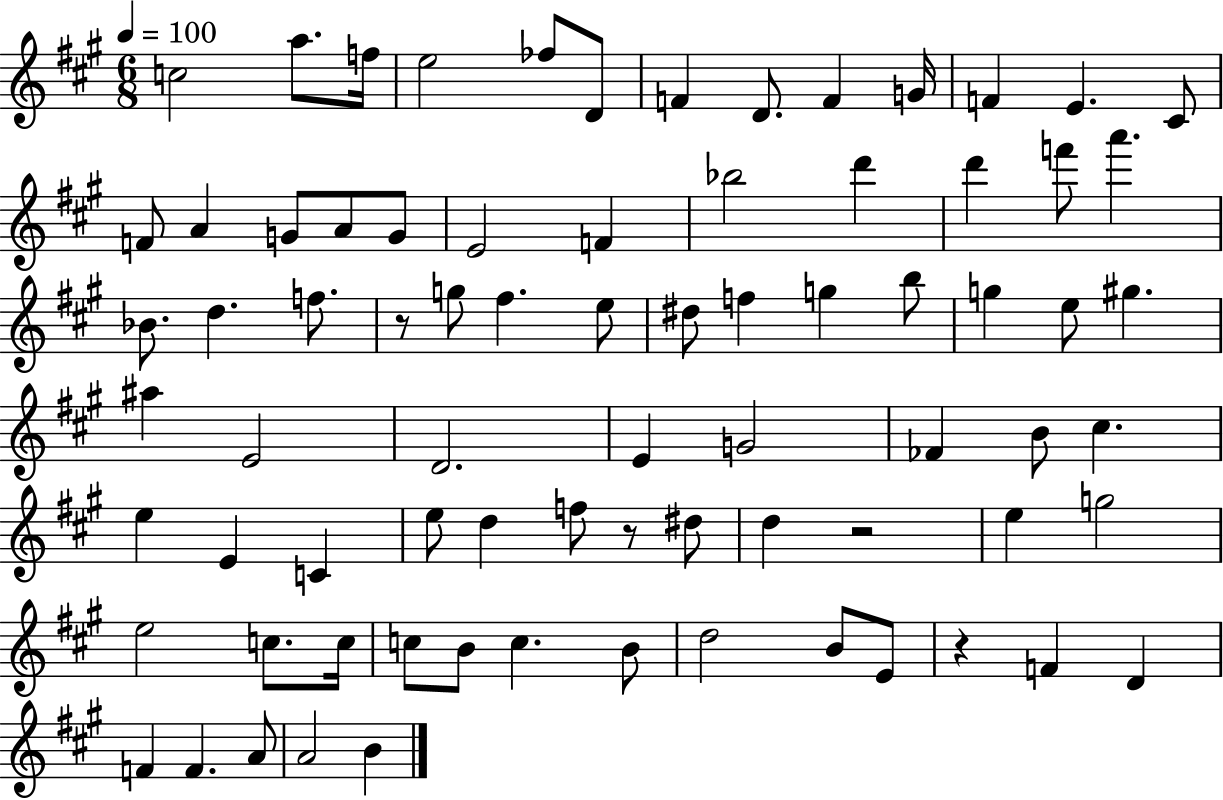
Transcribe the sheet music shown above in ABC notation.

X:1
T:
M:6/8
L:1/8
Q:1/4=100
K:A
=c4 a3/2 =f/2 | e4 _f D | =F2 D3/2 =F2 =G/2 | =F2 E3 C |
=F A2 =G A =G | E4 =F2 | _b4 d'2 | d'2 =f' a'3 |
_B3/2 d3 =f3/2 | z =g f3 e | ^d =f2 =g2 b | =g2 e ^g3 |
^a2 E4 | D6 | E2 =G4 | _F2 B c3 |
e2 E2 =C2 | e d2 =f z ^d | d2 z4 | e2 =g4 |
e4 =c3/2 =c/2 | =c B =c3 B | d4 B E | z2 =F2 D2 |
=F2 =F3 A | A4 B2 |]